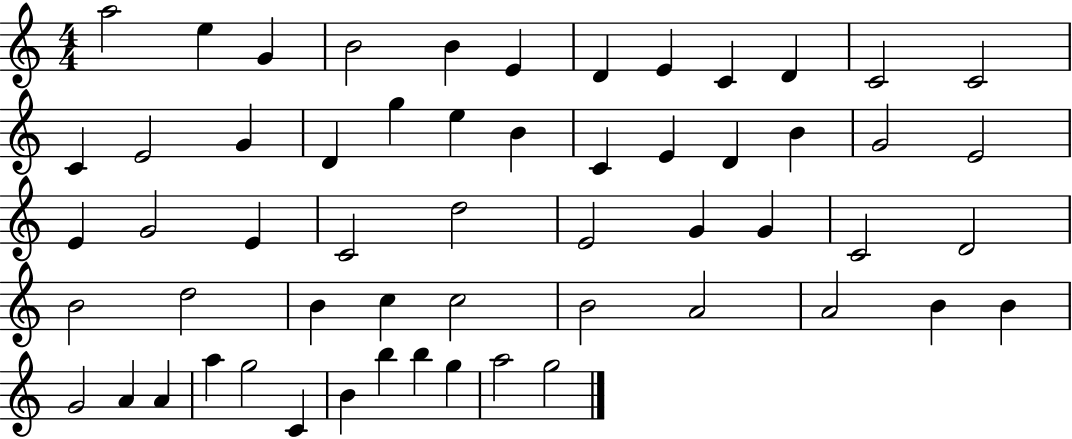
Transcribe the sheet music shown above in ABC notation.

X:1
T:
M:4/4
L:1/8
K:C
a4 e2 G2 | B4 B2 E2 | D2 E2 C2 D2 | C4 C4 |
C2 E4 G2 | D2 g2 e2 B2 | C2 E2 D2 B2 | G4 E4 |
E2 G4 E2 | C4 d4 | E4 G2 G2 | C4 D4 |
B4 d4 | B2 c2 c4 | B4 A4 | A4 B2 B2 |
G4 A2 A2 | a2 g4 C2 | B2 b2 b2 g2 | a4 g4 |]